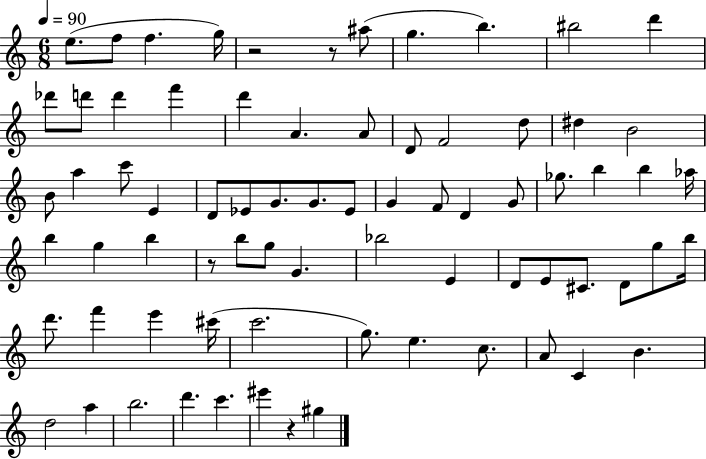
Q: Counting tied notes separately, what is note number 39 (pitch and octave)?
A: B5